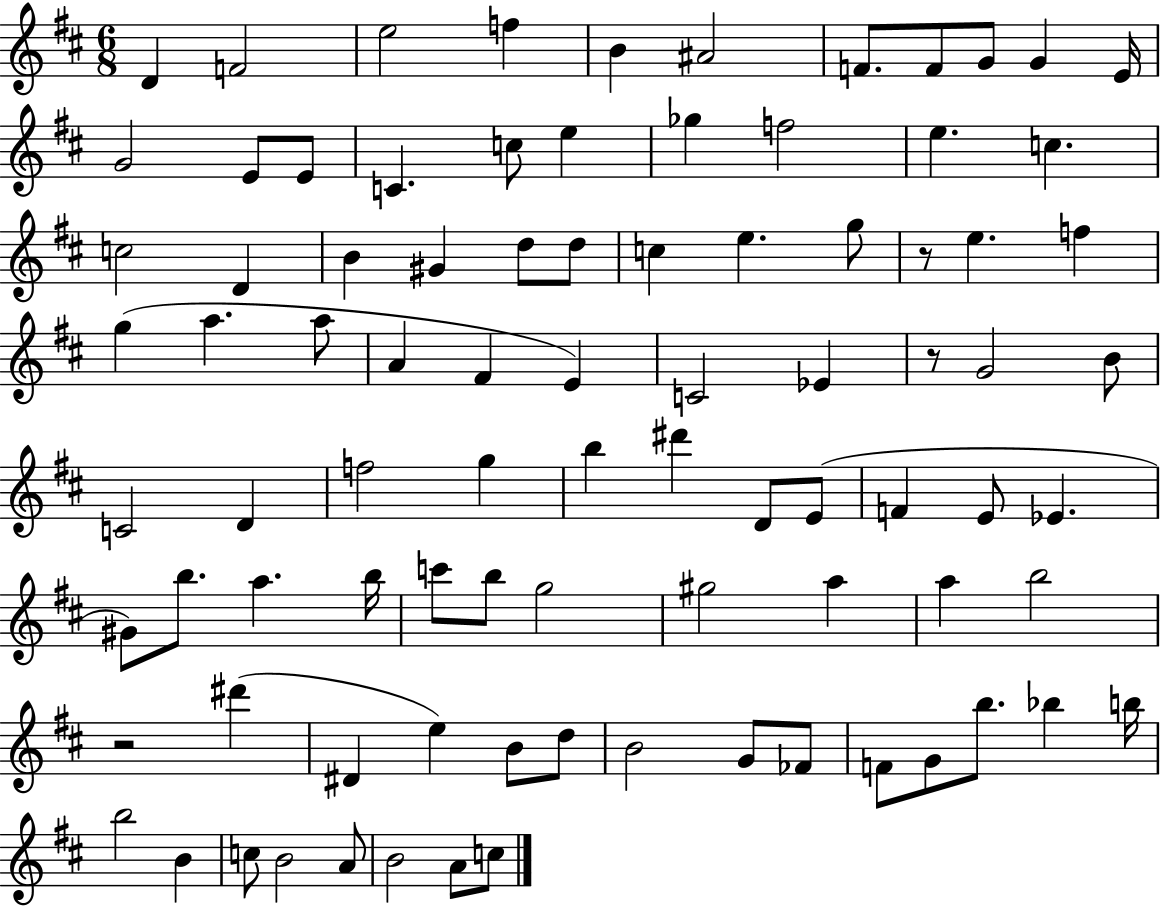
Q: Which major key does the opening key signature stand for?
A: D major